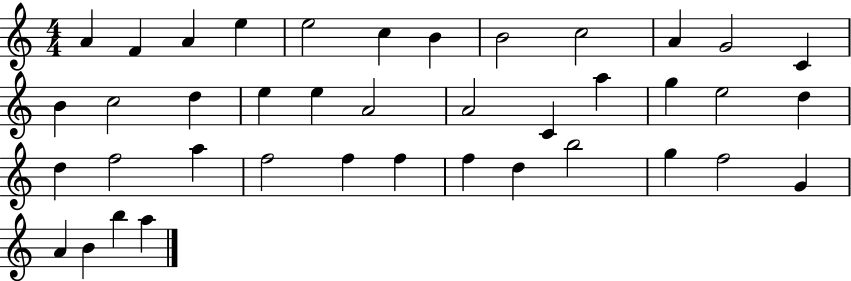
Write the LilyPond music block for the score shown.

{
  \clef treble
  \numericTimeSignature
  \time 4/4
  \key c \major
  a'4 f'4 a'4 e''4 | e''2 c''4 b'4 | b'2 c''2 | a'4 g'2 c'4 | \break b'4 c''2 d''4 | e''4 e''4 a'2 | a'2 c'4 a''4 | g''4 e''2 d''4 | \break d''4 f''2 a''4 | f''2 f''4 f''4 | f''4 d''4 b''2 | g''4 f''2 g'4 | \break a'4 b'4 b''4 a''4 | \bar "|."
}